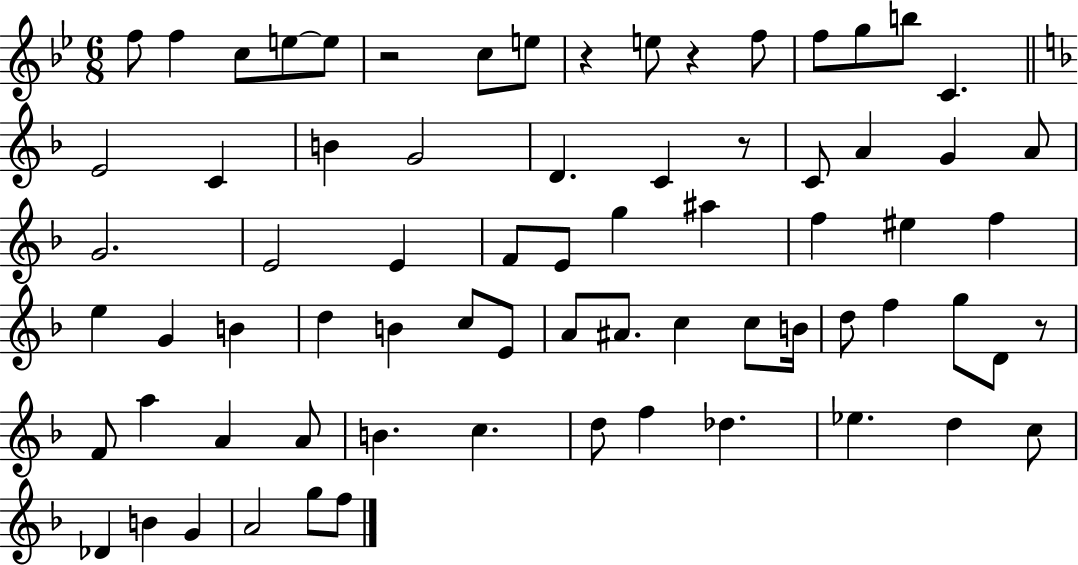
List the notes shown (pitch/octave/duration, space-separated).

F5/e F5/q C5/e E5/e E5/e R/h C5/e E5/e R/q E5/e R/q F5/e F5/e G5/e B5/e C4/q. E4/h C4/q B4/q G4/h D4/q. C4/q R/e C4/e A4/q G4/q A4/e G4/h. E4/h E4/q F4/e E4/e G5/q A#5/q F5/q E#5/q F5/q E5/q G4/q B4/q D5/q B4/q C5/e E4/e A4/e A#4/e. C5/q C5/e B4/s D5/e F5/q G5/e D4/e R/e F4/e A5/q A4/q A4/e B4/q. C5/q. D5/e F5/q Db5/q. Eb5/q. D5/q C5/e Db4/q B4/q G4/q A4/h G5/e F5/e